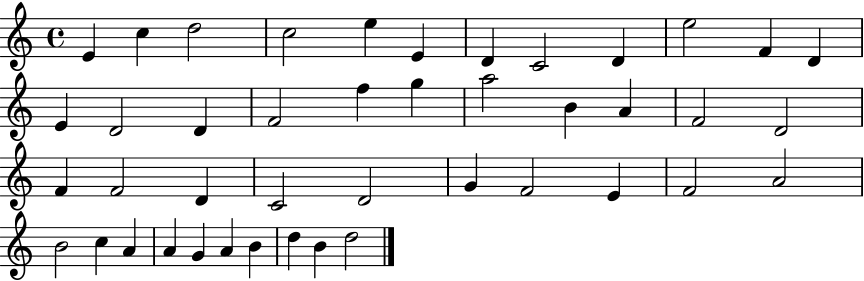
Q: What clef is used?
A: treble